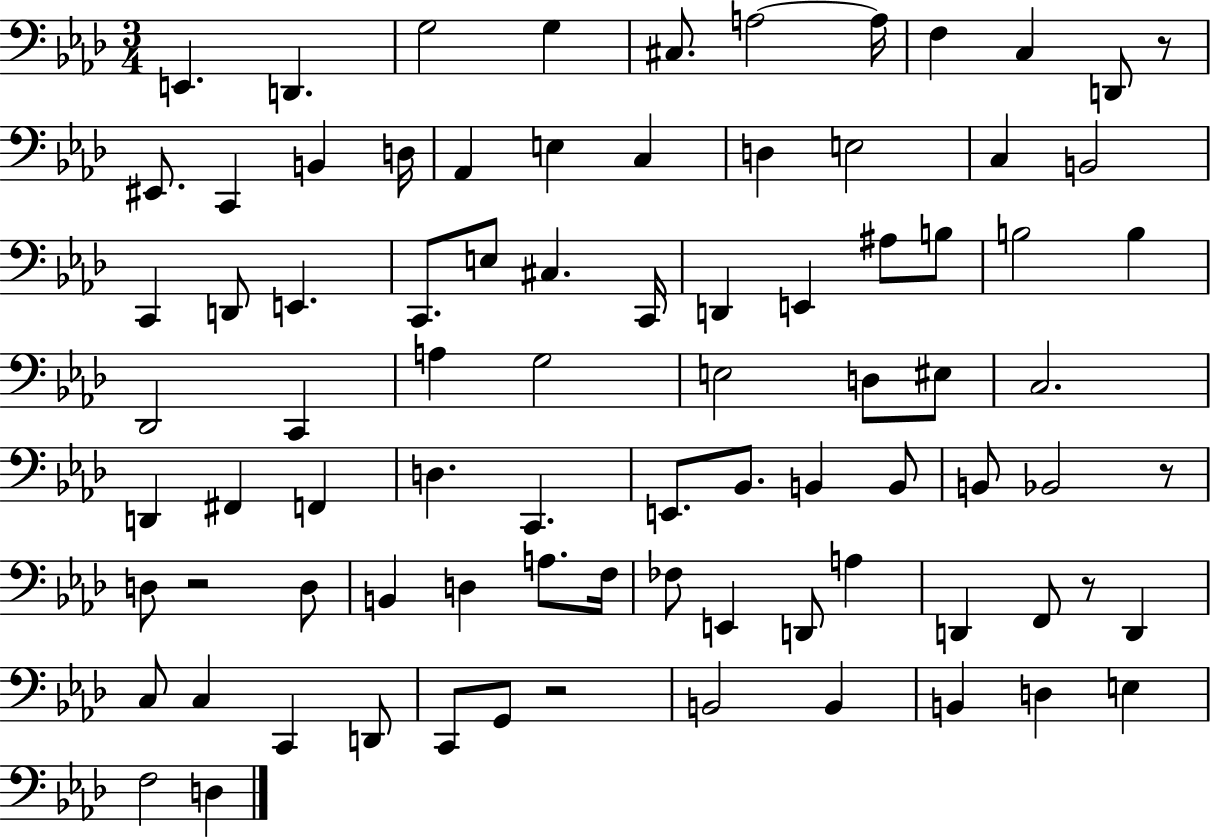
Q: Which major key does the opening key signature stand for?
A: Ab major